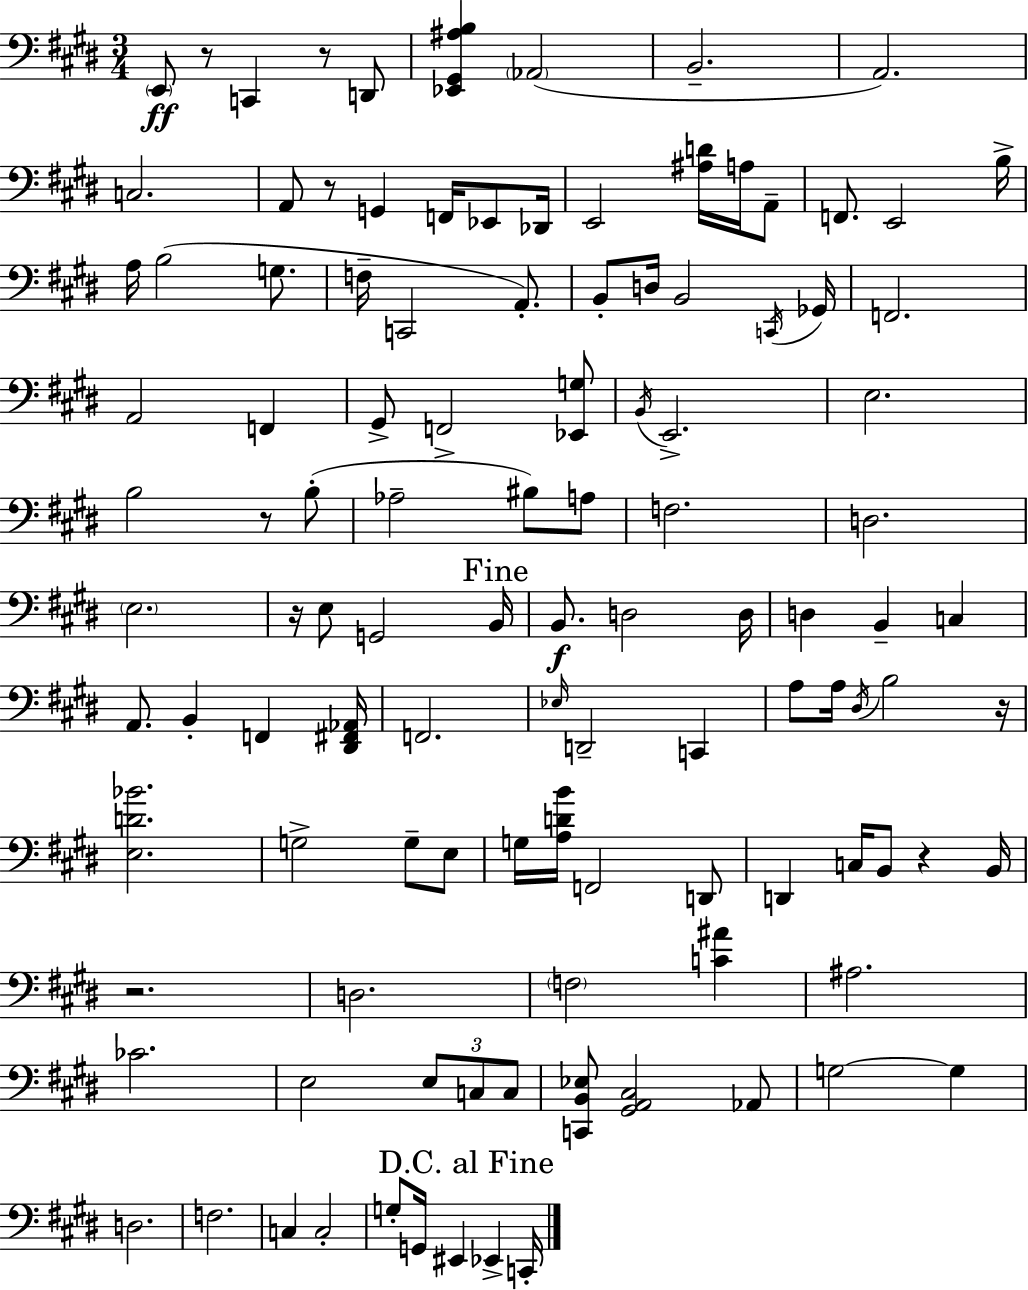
E2/e R/e C2/q R/e D2/e [Eb2,G#2,A#3,B3]/q Ab2/h B2/h. A2/h. C3/h. A2/e R/e G2/q F2/s Eb2/e Db2/s E2/h [A#3,D4]/s A3/s A2/e F2/e. E2/h B3/s A3/s B3/h G3/e. F3/s C2/h A2/e. B2/e D3/s B2/h {C2/s} Gb2/s F2/h. A2/h F2/q G#2/e F2/h [Eb2,G3]/e {B2/s} E2/h. E3/h. B3/h R/e B3/e Ab3/h B#3/e A3/e F3/h. D3/h. E3/h. R/s E3/e G2/h B2/s B2/e. D3/h D3/s D3/q B2/q C3/q A2/e. B2/q F2/q [D#2,F#2,Ab2]/s F2/h. {Eb3/s} D2/h C2/q A3/e A3/s {D#3/s} B3/h R/s [E3,D4,Bb4]/h. G3/h G3/e E3/e G3/s [A3,D4,B4]/s F2/h D2/e D2/q C3/s B2/e R/q B2/s R/h. D3/h. F3/h [C4,A#4]/q A#3/h. Cb4/h. E3/h 3(E3/e C3/e C3/e) [C2,B2,Eb3]/e [G#2,A2,C#3]/h Ab2/e G3/h G3/q D3/h. F3/h. C3/q C3/h G3/e G2/s E#2/q Eb2/q C2/s